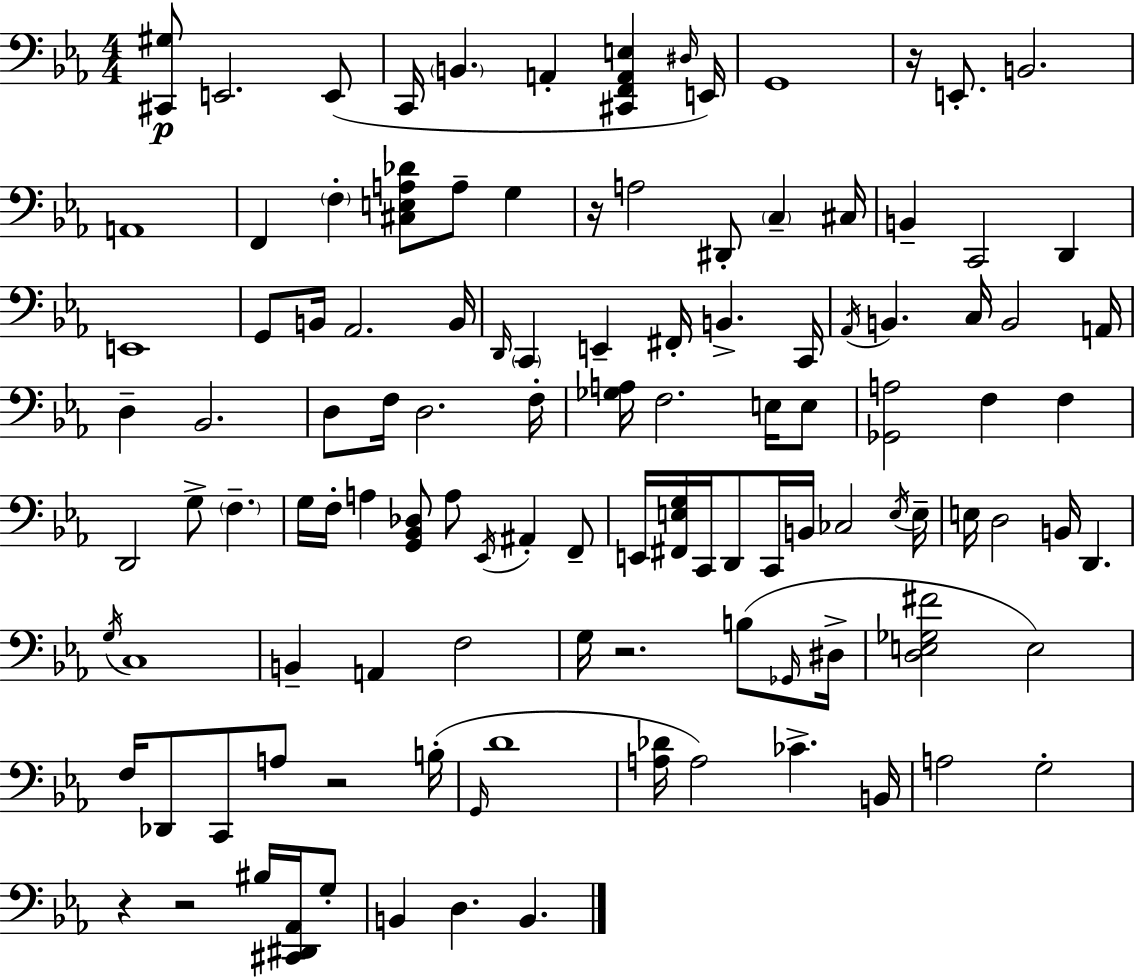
[C#2,G#3]/e E2/h. E2/e C2/s B2/q. A2/q [C#2,F2,A2,E3]/q {D#3/s} E2/s G2/w R/s E2/e. B2/h. A2/w F2/q F3/q [C#3,E3,A3,Db4]/e A3/e G3/q R/s A3/h D#2/e C3/q C#3/s B2/q C2/h D2/q E2/w G2/e B2/s Ab2/h. B2/s {D2/s} C2/q E2/q F#2/s B2/q. C2/s {Ab2/s} B2/q. C3/s B2/h A2/s D3/q Bb2/h. D3/e F3/s D3/h. F3/s [Gb3,A3]/s F3/h. E3/s E3/e [Gb2,A3]/h F3/q F3/q D2/h G3/e F3/q. G3/s F3/s A3/q [G2,Bb2,Db3]/e A3/e {Eb2/s} A#2/q F2/e E2/s [F#2,E3,G3]/s C2/s D2/e C2/s B2/s Cb3/h {E3/s} E3/s E3/s D3/h B2/s D2/q. {G3/s} C3/w B2/q A2/q F3/h G3/s R/h. B3/e {Gb2/s} D#3/s [D3,E3,Gb3,F#4]/h E3/h F3/s Db2/e C2/e A3/e R/h B3/s {G2/s} D4/w [A3,Db4]/s A3/h Cb4/q. B2/s A3/h G3/h R/q R/h B#3/s [C#2,D#2,Ab2]/s G3/e B2/q D3/q. B2/q.